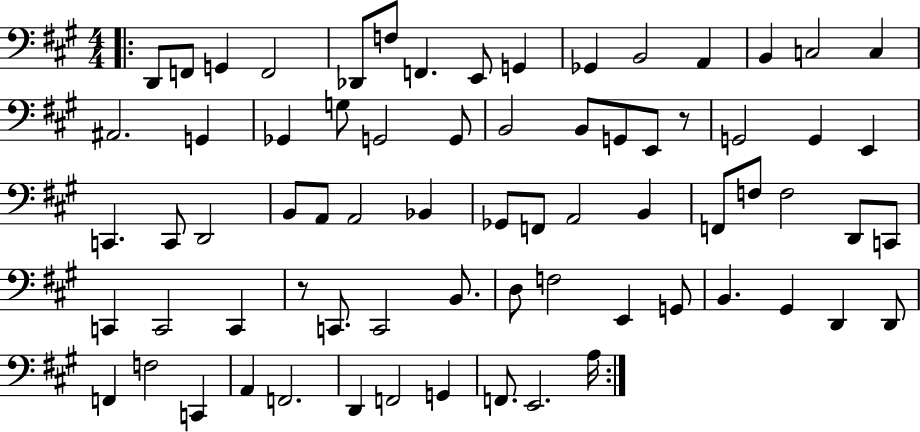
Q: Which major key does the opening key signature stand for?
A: A major